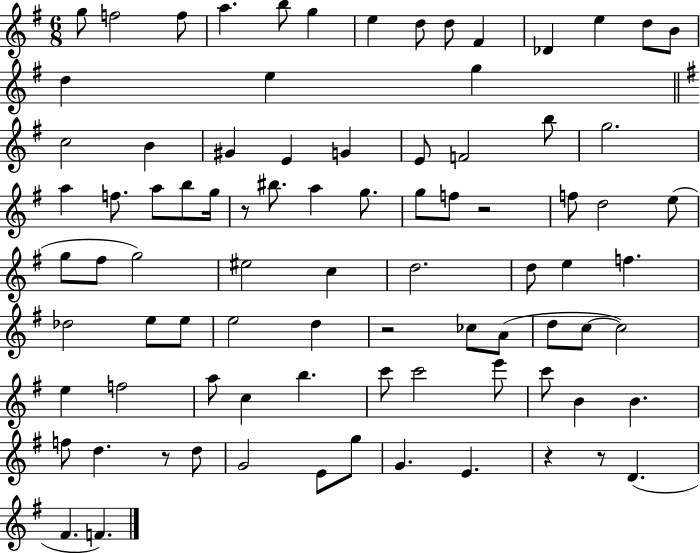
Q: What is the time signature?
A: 6/8